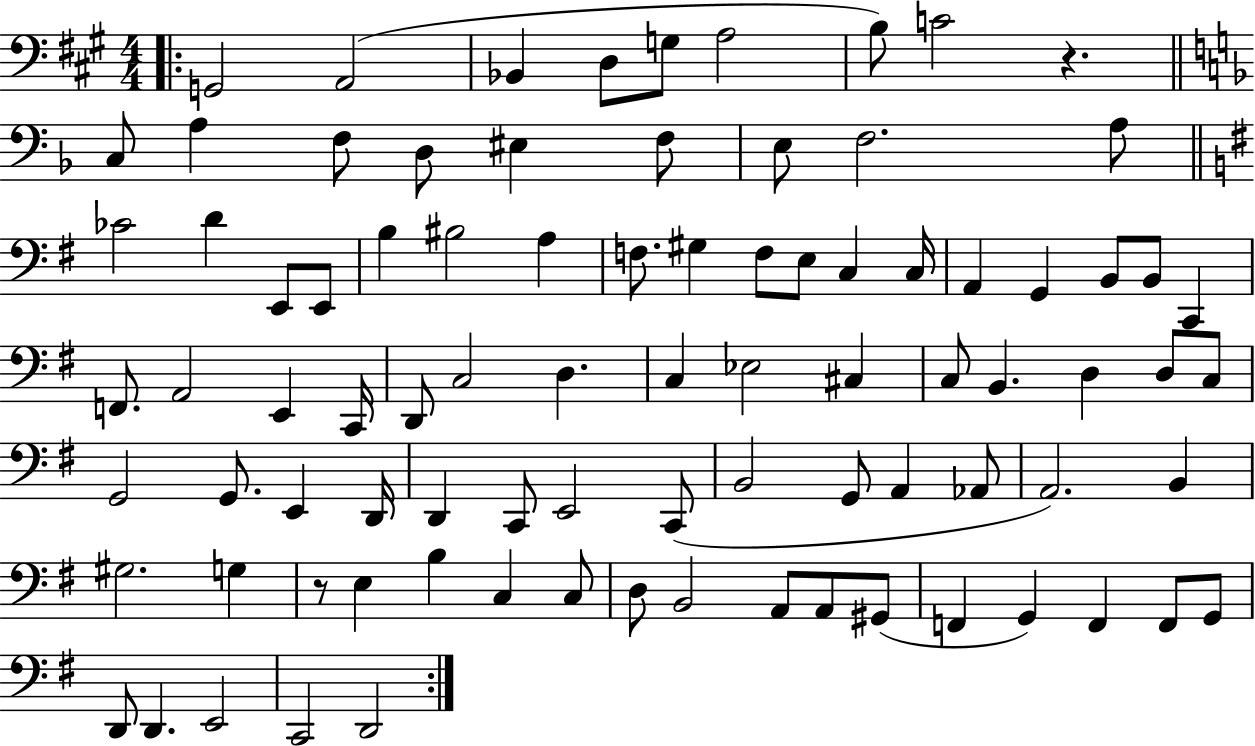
X:1
T:
M:4/4
L:1/8
K:A clef=bass
|: =G,,4 (A,,4 | _B,,2 D, =G, A,4 | B,) =C4 z3 ||
K:Dm clef=bass
C, A,2 F, D, ^E,2 F, | E, F,6 A, ||
K:Em clef=bass
_C4 D2 E,, E,, | B,2 ^B,4 A,2 | =F,3/2 ^G,2 =F, E, C,2 C,/2 | A,,2 G,,2 B,, B,, C,,2 |
=F,,3/2 A,,4 E,,2 C,,/2 | D,, C,4 D,3 | C,2 _E,4 ^C,2 | C, B,,3 D,2 D, C, |
G,,4 G,,3/2 E,,2 D,,/2 | D,,2 C,, E,,4 (C,, | B,,4 G,, A,,2 _A,, | A,,6) B,,2 |
^G,6 =G,2 | z E,2 B,2 C,2 C, | D, B,,4 A,, A,, (^G,, | =F,,2 G,,2) =F,,2 =F,, G,, |
D,, D,,3 E,,4 | C,,4 D,,4 :|